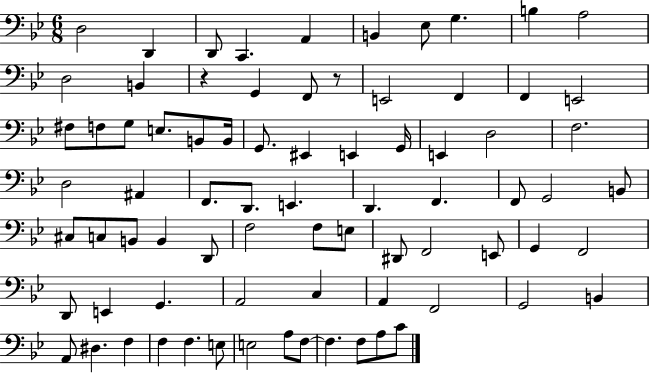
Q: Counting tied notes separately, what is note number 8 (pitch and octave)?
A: G3